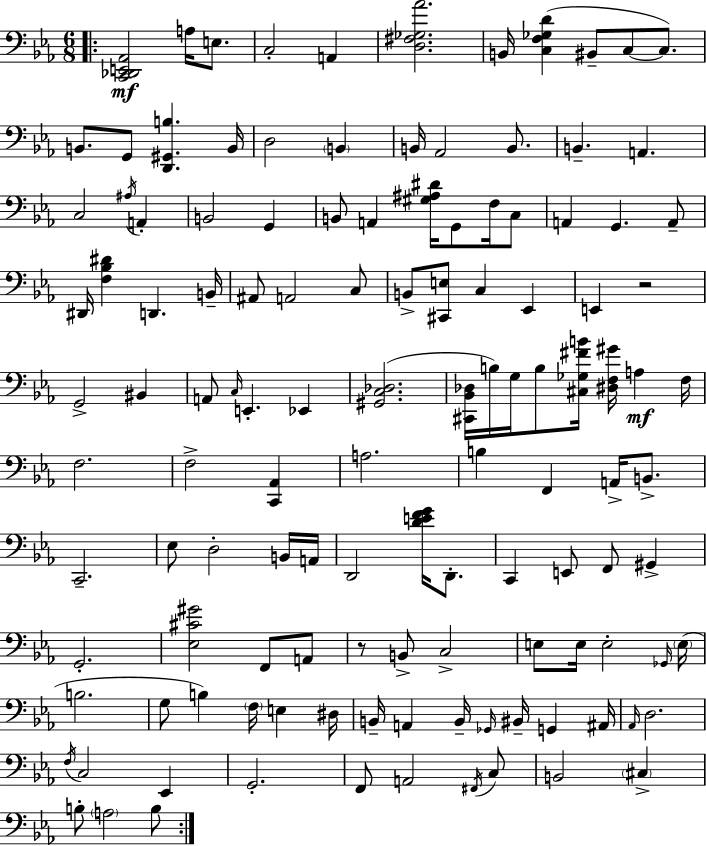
[C2,Db2,E2,Ab2]/h A3/s E3/e. C3/h A2/q [D3,F#3,Gb3,Ab4]/h. B2/s [C3,F3,Gb3,D4]/q B#2/e C3/e C3/e. B2/e. G2/e [D2,G#2,B3]/q. B2/s D3/h B2/q B2/s Ab2/h B2/e. B2/q. A2/q. C3/h {A#3/s} A2/q B2/h G2/q B2/e A2/q [G#3,A#3,D#4]/s G2/e F3/s C3/e A2/q G2/q. A2/e D#2/s [F3,Bb3,D#4]/q D2/q. B2/s A#2/e A2/h C3/e B2/e [C#2,E3]/e C3/q Eb2/q E2/q R/h G2/h B#2/q A2/e {C3/s} E2/q. Eb2/q [G#2,C3,Db3]/h. [C#2,Bb2,Db3]/s B3/s G3/s B3/e [C#3,Gb3,F#4,B4]/s [D#3,F3,G#4]/s A3/q F3/s F3/h. F3/h [C2,Ab2]/q A3/h. B3/q F2/q A2/s B2/e. C2/h. Eb3/e D3/h B2/s A2/s D2/h [D4,E4,F4,G4]/s D2/e. C2/q E2/e F2/e G#2/q G2/h. [Eb3,C#4,G#4]/h F2/e A2/e R/e B2/e C3/h E3/e E3/s E3/h {Gb2/s} E3/s B3/h. G3/e B3/q F3/s E3/q D#3/s B2/s A2/q B2/s {Gb2/s} B#2/s G2/q A#2/s {Ab2/s} D3/h. {F3/s} C3/h Eb2/q G2/h. F2/e A2/h {F#2/s} C3/e B2/h C#3/q B3/e A3/h B3/e